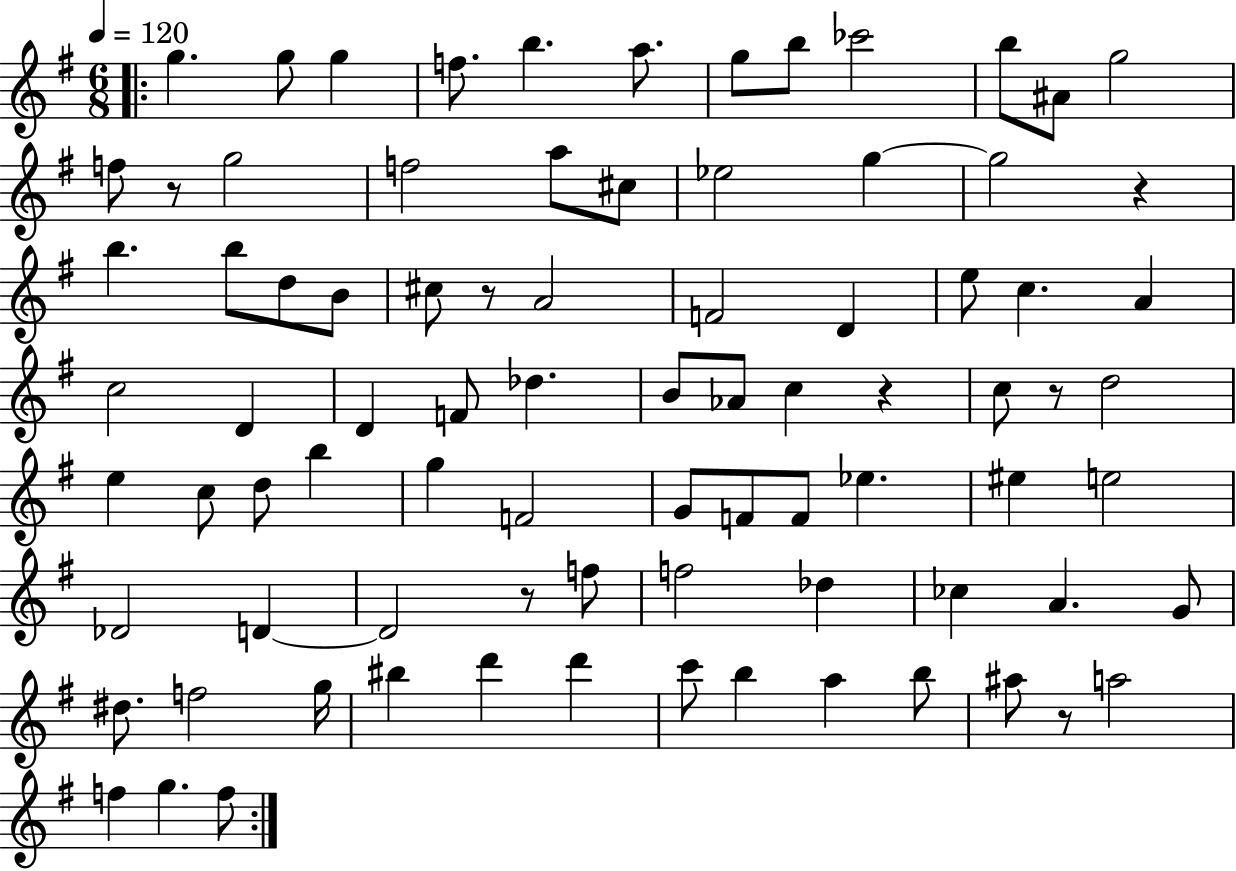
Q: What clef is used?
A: treble